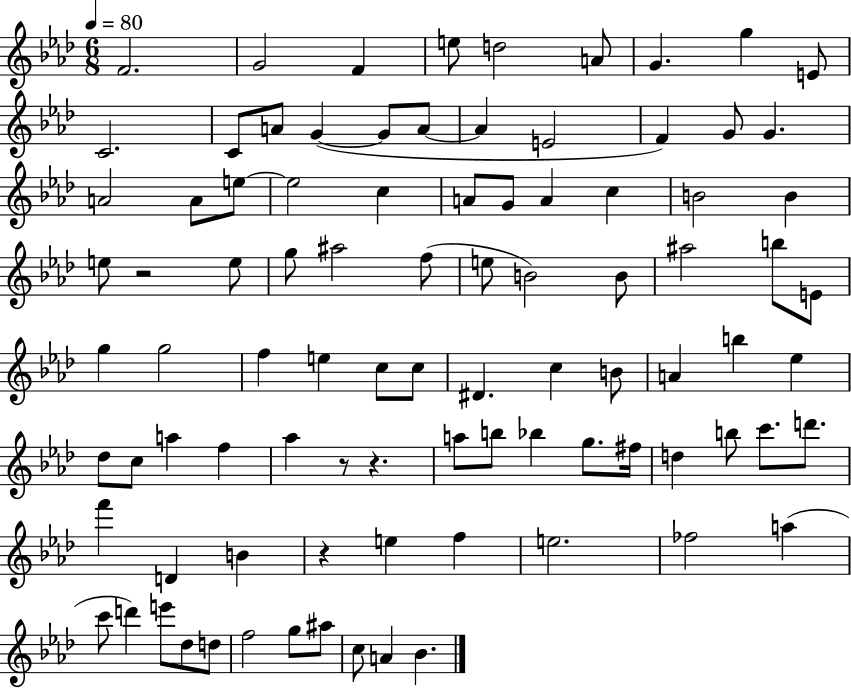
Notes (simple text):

F4/h. G4/h F4/q E5/e D5/h A4/e G4/q. G5/q E4/e C4/h. C4/e A4/e G4/q G4/e A4/e A4/q E4/h F4/q G4/e G4/q. A4/h A4/e E5/e E5/h C5/q A4/e G4/e A4/q C5/q B4/h B4/q E5/e R/h E5/e G5/e A#5/h F5/e E5/e B4/h B4/e A#5/h B5/e E4/e G5/q G5/h F5/q E5/q C5/e C5/e D#4/q. C5/q B4/e A4/q B5/q Eb5/q Db5/e C5/e A5/q F5/q Ab5/q R/e R/q. A5/e B5/e Bb5/q G5/e. F#5/s D5/q B5/e C6/e. D6/e. F6/q D4/q B4/q R/q E5/q F5/q E5/h. Fb5/h A5/q C6/e D6/q E6/e Db5/e D5/e F5/h G5/e A#5/e C5/e A4/q Bb4/q.